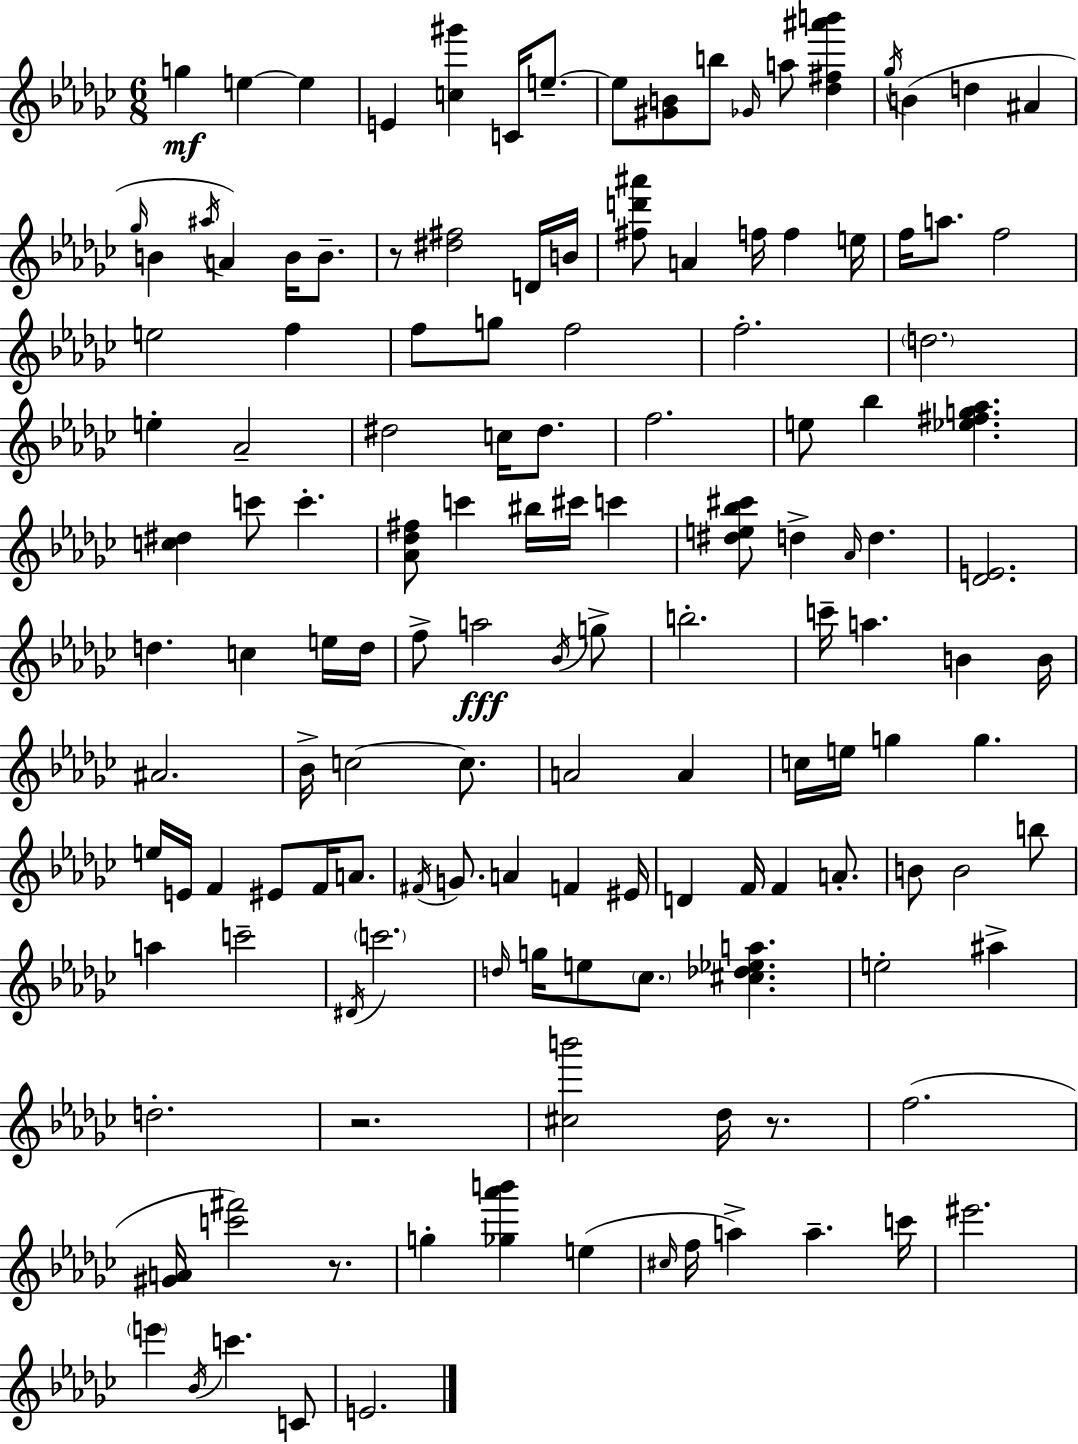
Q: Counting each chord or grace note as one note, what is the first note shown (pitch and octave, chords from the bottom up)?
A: G5